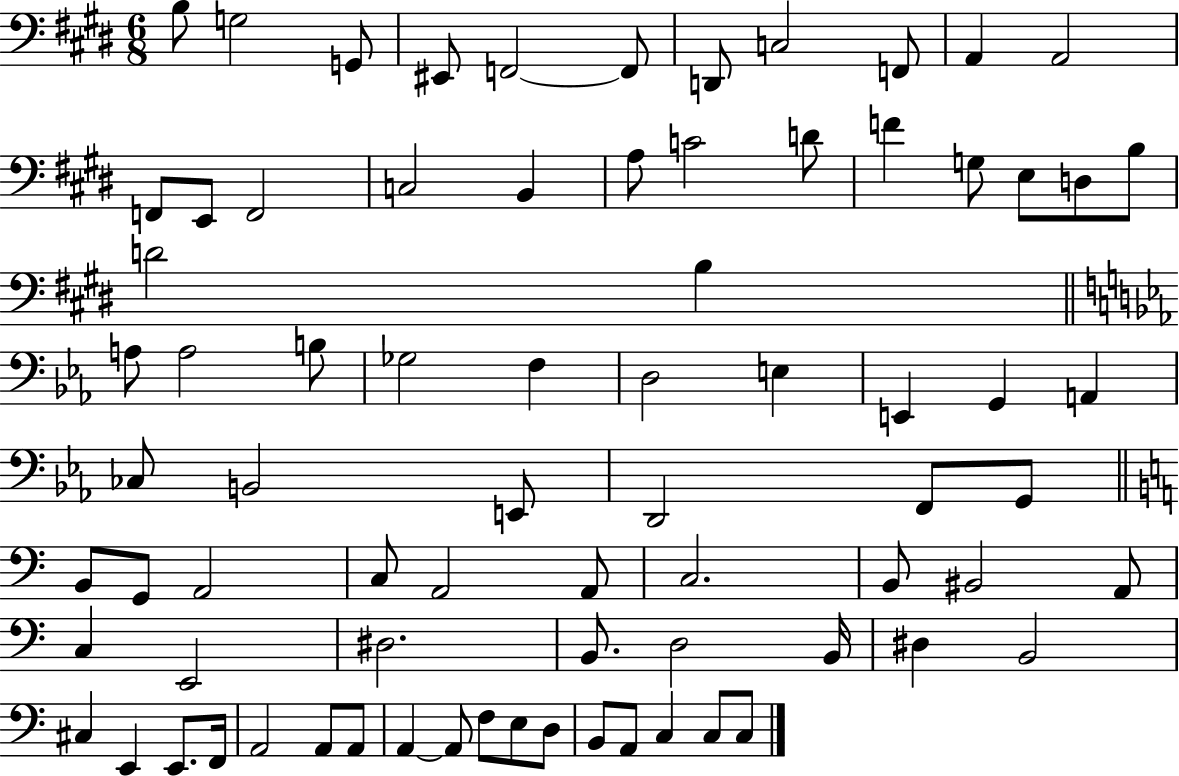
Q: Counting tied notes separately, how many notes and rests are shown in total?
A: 77